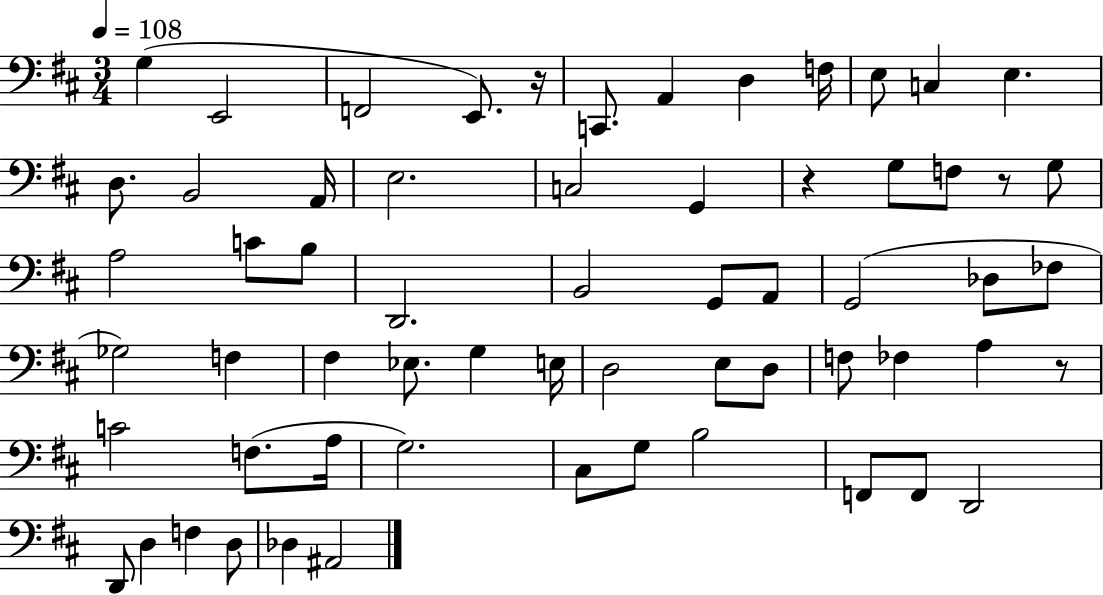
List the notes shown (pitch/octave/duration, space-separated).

G3/q E2/h F2/h E2/e. R/s C2/e. A2/q D3/q F3/s E3/e C3/q E3/q. D3/e. B2/h A2/s E3/h. C3/h G2/q R/q G3/e F3/e R/e G3/e A3/h C4/e B3/e D2/h. B2/h G2/e A2/e G2/h Db3/e Fb3/e Gb3/h F3/q F#3/q Eb3/e. G3/q E3/s D3/h E3/e D3/e F3/e Fb3/q A3/q R/e C4/h F3/e. A3/s G3/h. C#3/e G3/e B3/h F2/e F2/e D2/h D2/e D3/q F3/q D3/e Db3/q A#2/h